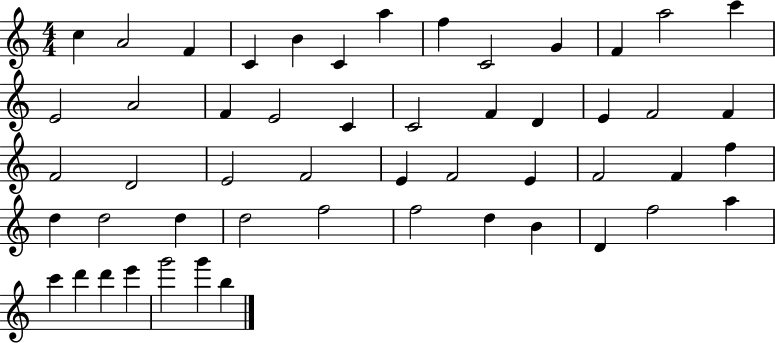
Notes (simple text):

C5/q A4/h F4/q C4/q B4/q C4/q A5/q F5/q C4/h G4/q F4/q A5/h C6/q E4/h A4/h F4/q E4/h C4/q C4/h F4/q D4/q E4/q F4/h F4/q F4/h D4/h E4/h F4/h E4/q F4/h E4/q F4/h F4/q F5/q D5/q D5/h D5/q D5/h F5/h F5/h D5/q B4/q D4/q F5/h A5/q C6/q D6/q D6/q E6/q G6/h G6/q B5/q